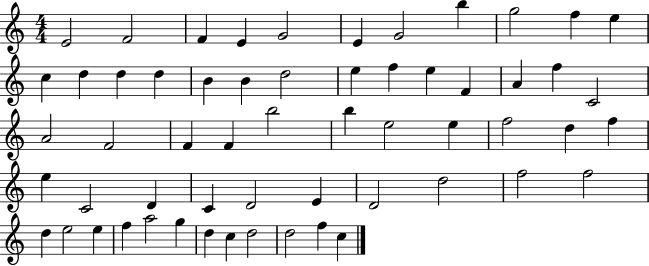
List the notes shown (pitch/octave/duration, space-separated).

E4/h F4/h F4/q E4/q G4/h E4/q G4/h B5/q G5/h F5/q E5/q C5/q D5/q D5/q D5/q B4/q B4/q D5/h E5/q F5/q E5/q F4/q A4/q F5/q C4/h A4/h F4/h F4/q F4/q B5/h B5/q E5/h E5/q F5/h D5/q F5/q E5/q C4/h D4/q C4/q D4/h E4/q D4/h D5/h F5/h F5/h D5/q E5/h E5/q F5/q A5/h G5/q D5/q C5/q D5/h D5/h F5/q C5/q